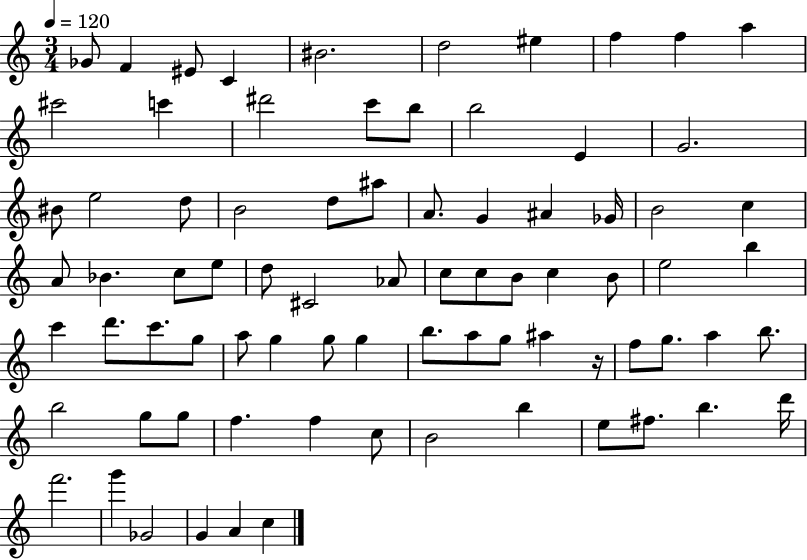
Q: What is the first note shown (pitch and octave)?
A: Gb4